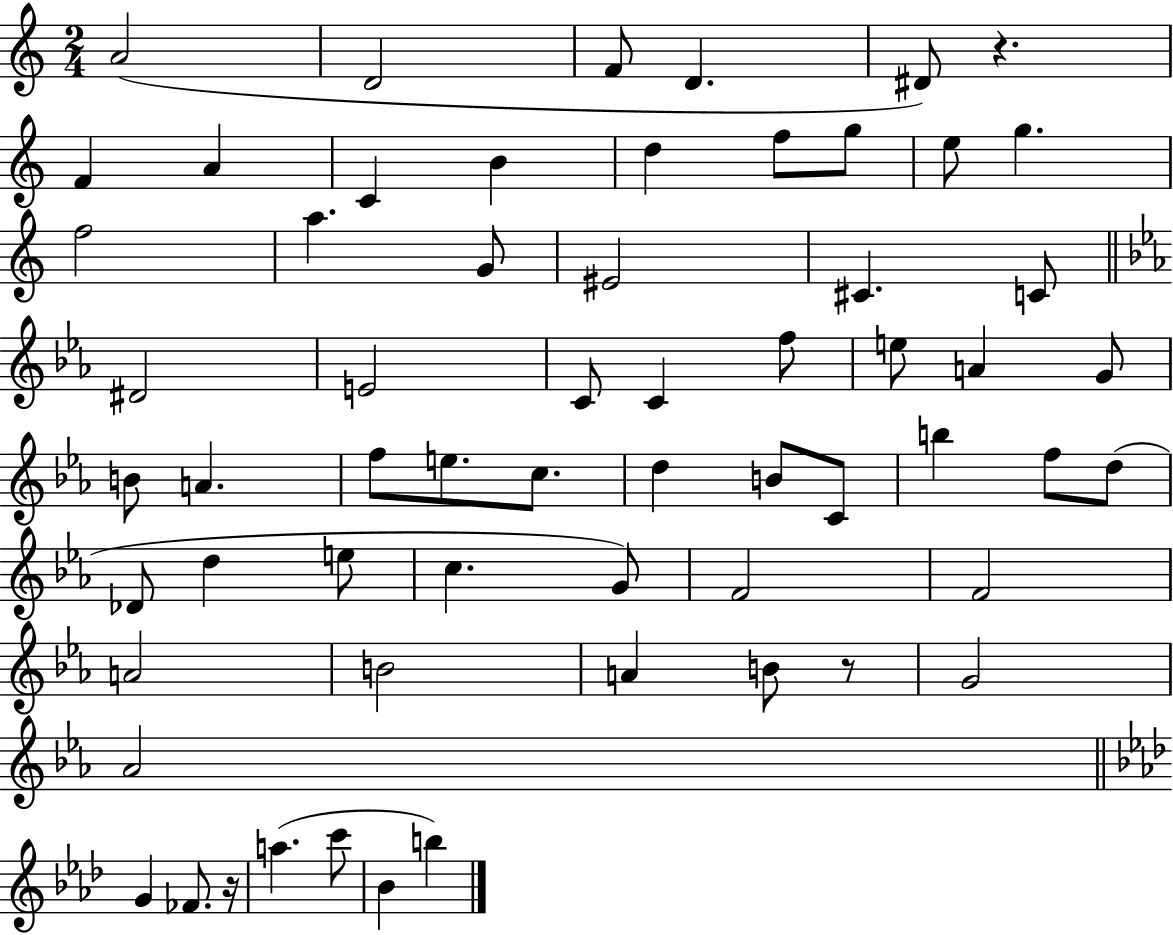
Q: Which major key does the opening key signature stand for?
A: C major